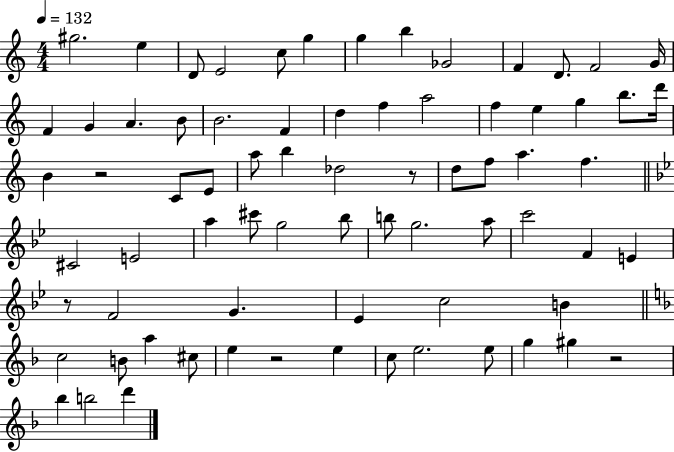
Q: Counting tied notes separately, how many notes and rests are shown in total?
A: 73